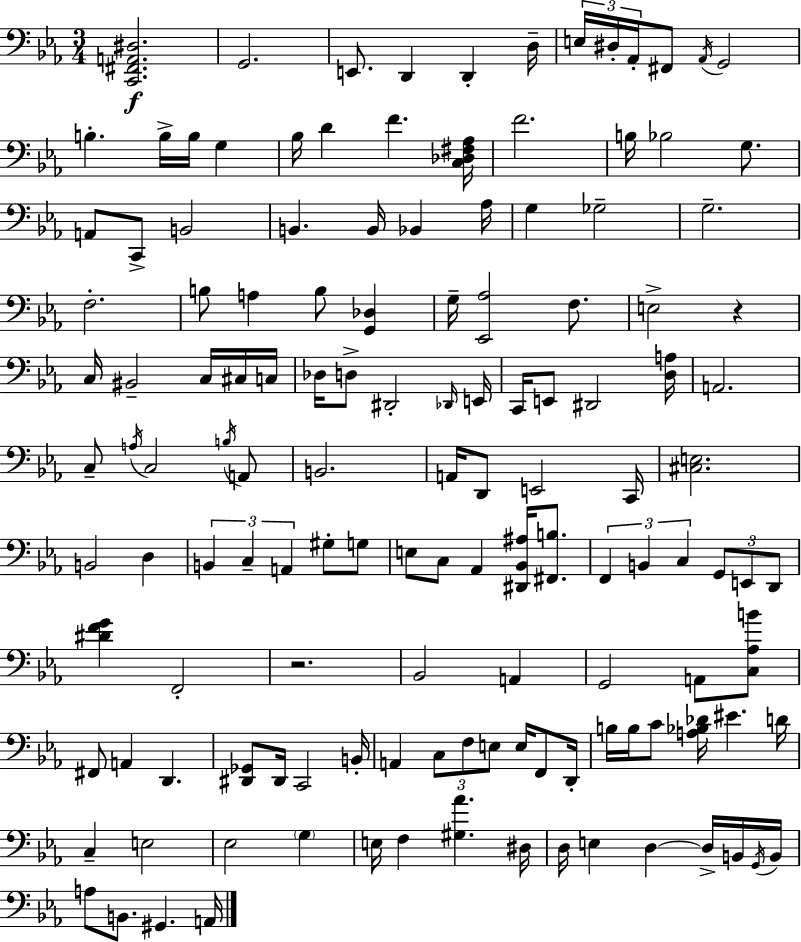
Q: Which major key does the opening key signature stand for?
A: Eb major